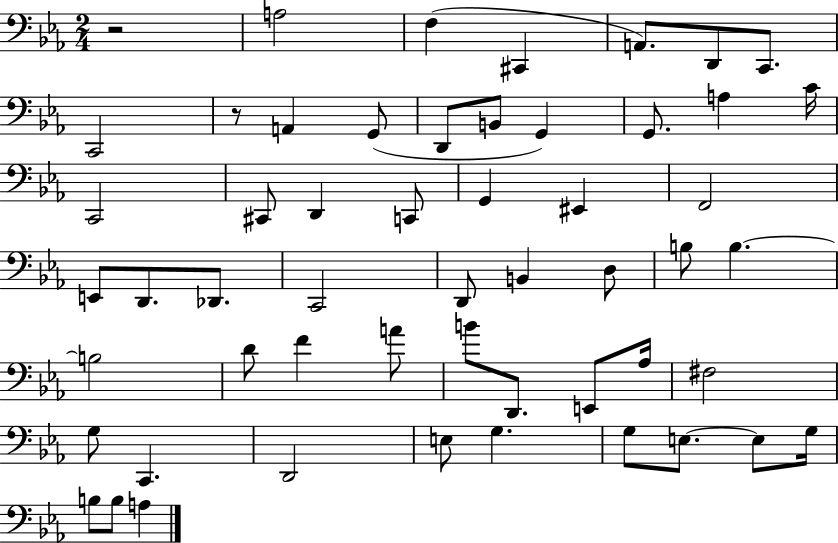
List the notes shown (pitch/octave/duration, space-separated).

R/h A3/h F3/q C#2/q A2/e. D2/e C2/e. C2/h R/e A2/q G2/e D2/e B2/e G2/q G2/e. A3/q C4/s C2/h C#2/e D2/q C2/e G2/q E#2/q F2/h E2/e D2/e. Db2/e. C2/h D2/e B2/q D3/e B3/e B3/q. B3/h D4/e F4/q A4/e B4/e D2/e. E2/e Ab3/s F#3/h G3/e C2/q. D2/h E3/e G3/q. G3/e E3/e. E3/e G3/s B3/e B3/e A3/q